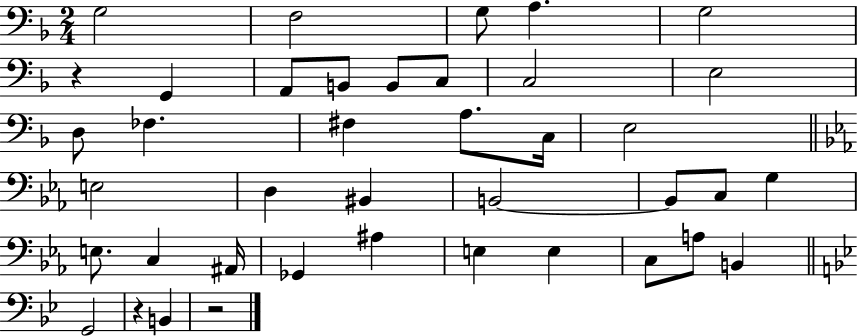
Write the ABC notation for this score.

X:1
T:
M:2/4
L:1/8
K:F clef=bass
G,4 | F,4 | G, A,3 | G,4 |
z2 G,,2 | A,, =B,, =B,, C, | C,4 | E,4 |
D, _F,3 | ^F,2 A,3/2 C,/2 | E,4 ||
K:Eb clef=bass
=E,4 | D,2 ^B,,2 | =B,,4- | =B,, C, G,2 |
=E,3/2 C,2 ^A,,/2 | _G,,2 ^A,2 | =E,2 =E,2 | C, =A, =B,,2 ||
K:Gm clef=bass
G,,4 | z2 =B,,2 | z4 |]